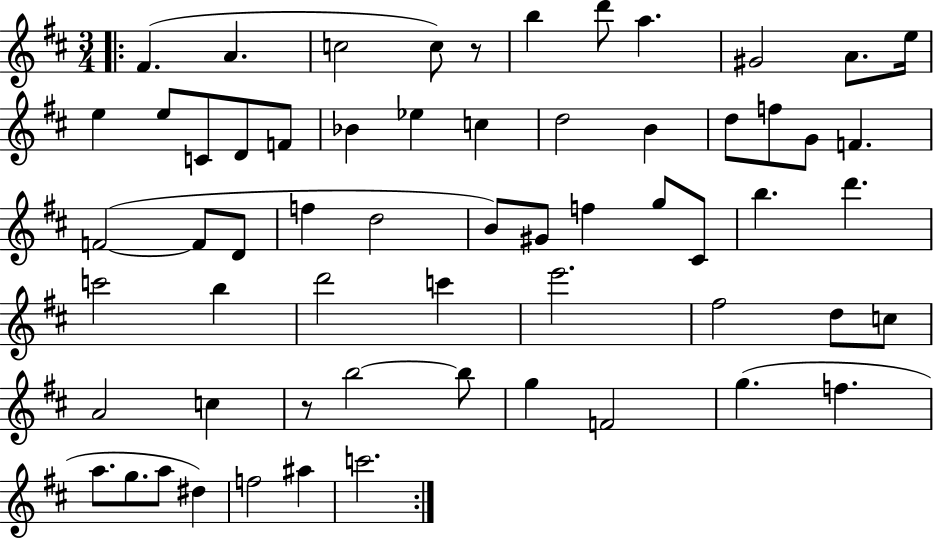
F#4/q. A4/q. C5/h C5/e R/e B5/q D6/e A5/q. G#4/h A4/e. E5/s E5/q E5/e C4/e D4/e F4/e Bb4/q Eb5/q C5/q D5/h B4/q D5/e F5/e G4/e F4/q. F4/h F4/e D4/e F5/q D5/h B4/e G#4/e F5/q G5/e C#4/e B5/q. D6/q. C6/h B5/q D6/h C6/q E6/h. F#5/h D5/e C5/e A4/h C5/q R/e B5/h B5/e G5/q F4/h G5/q. F5/q. A5/e. G5/e. A5/e D#5/q F5/h A#5/q C6/h.